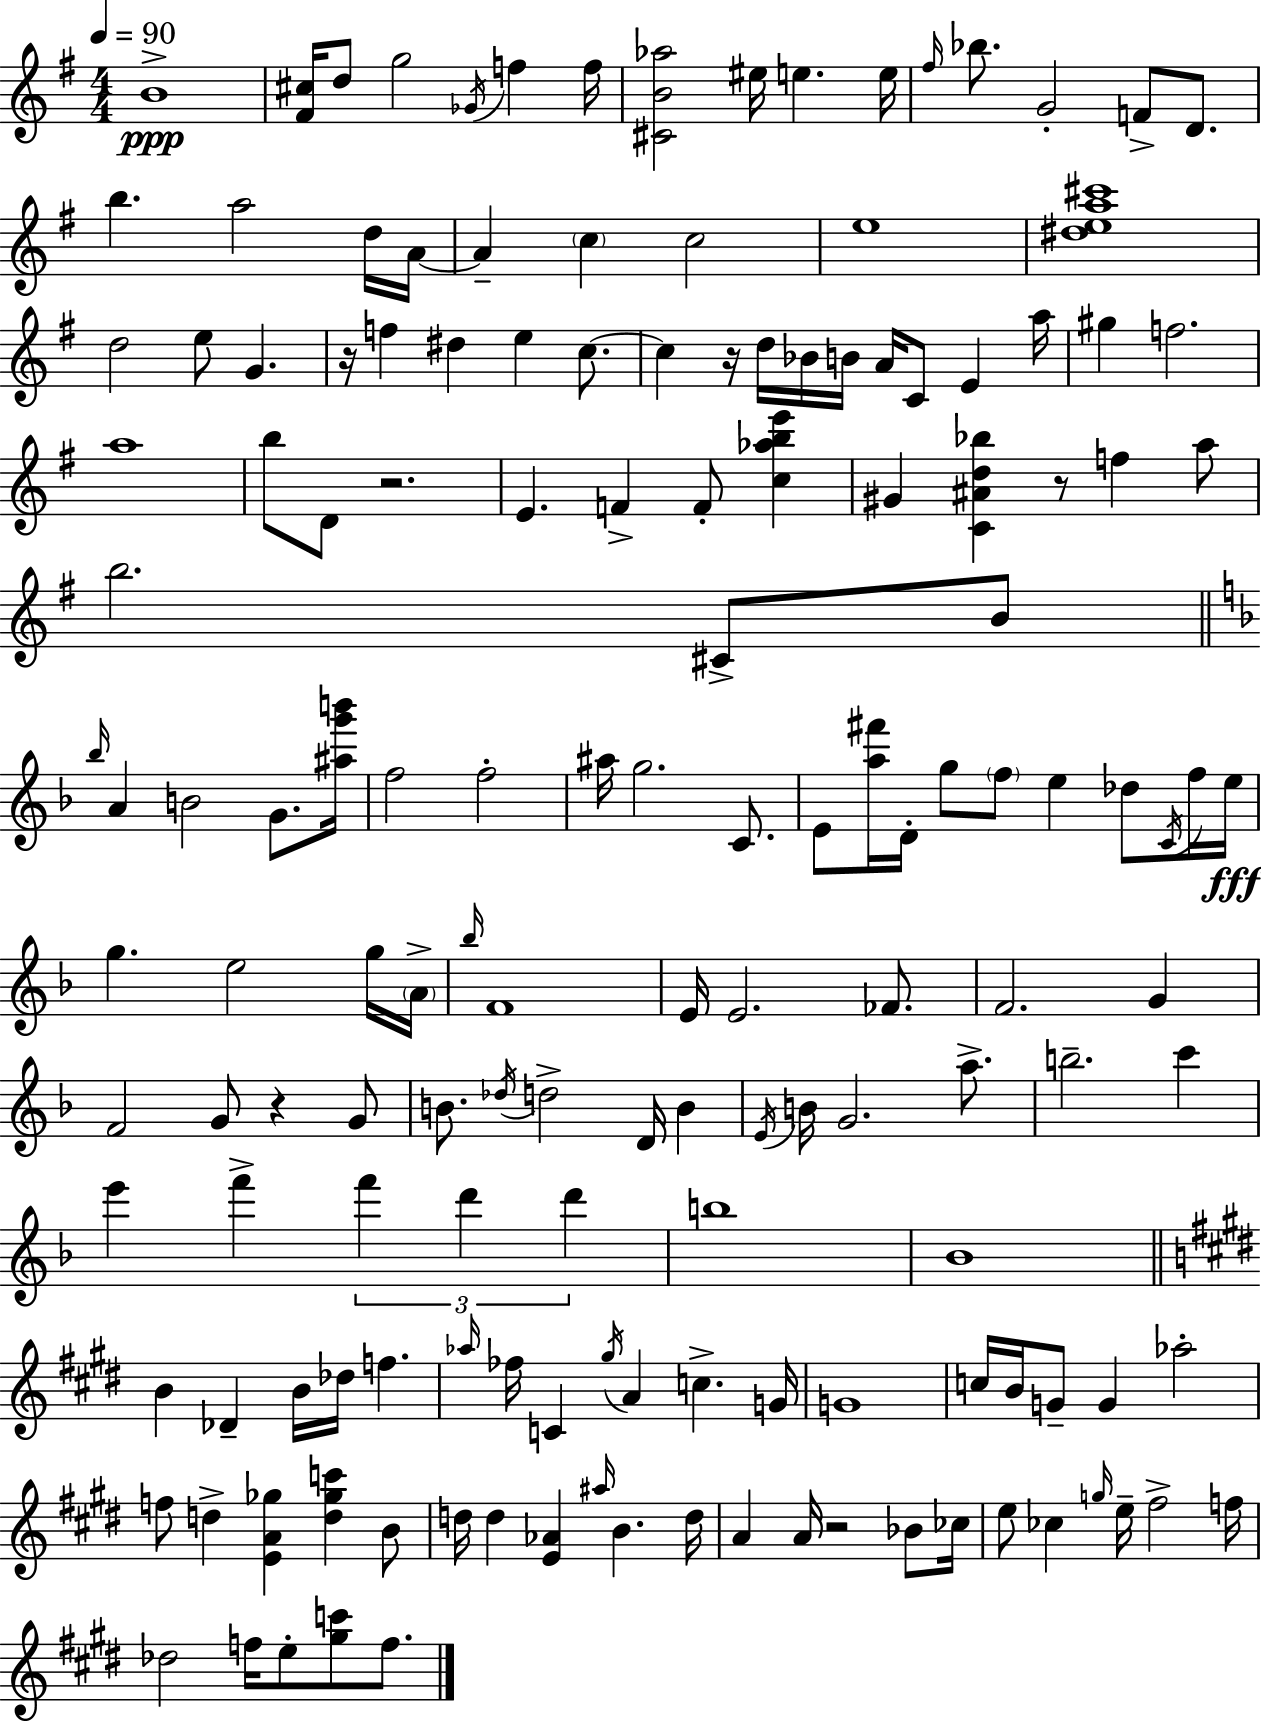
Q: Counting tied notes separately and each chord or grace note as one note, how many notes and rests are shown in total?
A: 158